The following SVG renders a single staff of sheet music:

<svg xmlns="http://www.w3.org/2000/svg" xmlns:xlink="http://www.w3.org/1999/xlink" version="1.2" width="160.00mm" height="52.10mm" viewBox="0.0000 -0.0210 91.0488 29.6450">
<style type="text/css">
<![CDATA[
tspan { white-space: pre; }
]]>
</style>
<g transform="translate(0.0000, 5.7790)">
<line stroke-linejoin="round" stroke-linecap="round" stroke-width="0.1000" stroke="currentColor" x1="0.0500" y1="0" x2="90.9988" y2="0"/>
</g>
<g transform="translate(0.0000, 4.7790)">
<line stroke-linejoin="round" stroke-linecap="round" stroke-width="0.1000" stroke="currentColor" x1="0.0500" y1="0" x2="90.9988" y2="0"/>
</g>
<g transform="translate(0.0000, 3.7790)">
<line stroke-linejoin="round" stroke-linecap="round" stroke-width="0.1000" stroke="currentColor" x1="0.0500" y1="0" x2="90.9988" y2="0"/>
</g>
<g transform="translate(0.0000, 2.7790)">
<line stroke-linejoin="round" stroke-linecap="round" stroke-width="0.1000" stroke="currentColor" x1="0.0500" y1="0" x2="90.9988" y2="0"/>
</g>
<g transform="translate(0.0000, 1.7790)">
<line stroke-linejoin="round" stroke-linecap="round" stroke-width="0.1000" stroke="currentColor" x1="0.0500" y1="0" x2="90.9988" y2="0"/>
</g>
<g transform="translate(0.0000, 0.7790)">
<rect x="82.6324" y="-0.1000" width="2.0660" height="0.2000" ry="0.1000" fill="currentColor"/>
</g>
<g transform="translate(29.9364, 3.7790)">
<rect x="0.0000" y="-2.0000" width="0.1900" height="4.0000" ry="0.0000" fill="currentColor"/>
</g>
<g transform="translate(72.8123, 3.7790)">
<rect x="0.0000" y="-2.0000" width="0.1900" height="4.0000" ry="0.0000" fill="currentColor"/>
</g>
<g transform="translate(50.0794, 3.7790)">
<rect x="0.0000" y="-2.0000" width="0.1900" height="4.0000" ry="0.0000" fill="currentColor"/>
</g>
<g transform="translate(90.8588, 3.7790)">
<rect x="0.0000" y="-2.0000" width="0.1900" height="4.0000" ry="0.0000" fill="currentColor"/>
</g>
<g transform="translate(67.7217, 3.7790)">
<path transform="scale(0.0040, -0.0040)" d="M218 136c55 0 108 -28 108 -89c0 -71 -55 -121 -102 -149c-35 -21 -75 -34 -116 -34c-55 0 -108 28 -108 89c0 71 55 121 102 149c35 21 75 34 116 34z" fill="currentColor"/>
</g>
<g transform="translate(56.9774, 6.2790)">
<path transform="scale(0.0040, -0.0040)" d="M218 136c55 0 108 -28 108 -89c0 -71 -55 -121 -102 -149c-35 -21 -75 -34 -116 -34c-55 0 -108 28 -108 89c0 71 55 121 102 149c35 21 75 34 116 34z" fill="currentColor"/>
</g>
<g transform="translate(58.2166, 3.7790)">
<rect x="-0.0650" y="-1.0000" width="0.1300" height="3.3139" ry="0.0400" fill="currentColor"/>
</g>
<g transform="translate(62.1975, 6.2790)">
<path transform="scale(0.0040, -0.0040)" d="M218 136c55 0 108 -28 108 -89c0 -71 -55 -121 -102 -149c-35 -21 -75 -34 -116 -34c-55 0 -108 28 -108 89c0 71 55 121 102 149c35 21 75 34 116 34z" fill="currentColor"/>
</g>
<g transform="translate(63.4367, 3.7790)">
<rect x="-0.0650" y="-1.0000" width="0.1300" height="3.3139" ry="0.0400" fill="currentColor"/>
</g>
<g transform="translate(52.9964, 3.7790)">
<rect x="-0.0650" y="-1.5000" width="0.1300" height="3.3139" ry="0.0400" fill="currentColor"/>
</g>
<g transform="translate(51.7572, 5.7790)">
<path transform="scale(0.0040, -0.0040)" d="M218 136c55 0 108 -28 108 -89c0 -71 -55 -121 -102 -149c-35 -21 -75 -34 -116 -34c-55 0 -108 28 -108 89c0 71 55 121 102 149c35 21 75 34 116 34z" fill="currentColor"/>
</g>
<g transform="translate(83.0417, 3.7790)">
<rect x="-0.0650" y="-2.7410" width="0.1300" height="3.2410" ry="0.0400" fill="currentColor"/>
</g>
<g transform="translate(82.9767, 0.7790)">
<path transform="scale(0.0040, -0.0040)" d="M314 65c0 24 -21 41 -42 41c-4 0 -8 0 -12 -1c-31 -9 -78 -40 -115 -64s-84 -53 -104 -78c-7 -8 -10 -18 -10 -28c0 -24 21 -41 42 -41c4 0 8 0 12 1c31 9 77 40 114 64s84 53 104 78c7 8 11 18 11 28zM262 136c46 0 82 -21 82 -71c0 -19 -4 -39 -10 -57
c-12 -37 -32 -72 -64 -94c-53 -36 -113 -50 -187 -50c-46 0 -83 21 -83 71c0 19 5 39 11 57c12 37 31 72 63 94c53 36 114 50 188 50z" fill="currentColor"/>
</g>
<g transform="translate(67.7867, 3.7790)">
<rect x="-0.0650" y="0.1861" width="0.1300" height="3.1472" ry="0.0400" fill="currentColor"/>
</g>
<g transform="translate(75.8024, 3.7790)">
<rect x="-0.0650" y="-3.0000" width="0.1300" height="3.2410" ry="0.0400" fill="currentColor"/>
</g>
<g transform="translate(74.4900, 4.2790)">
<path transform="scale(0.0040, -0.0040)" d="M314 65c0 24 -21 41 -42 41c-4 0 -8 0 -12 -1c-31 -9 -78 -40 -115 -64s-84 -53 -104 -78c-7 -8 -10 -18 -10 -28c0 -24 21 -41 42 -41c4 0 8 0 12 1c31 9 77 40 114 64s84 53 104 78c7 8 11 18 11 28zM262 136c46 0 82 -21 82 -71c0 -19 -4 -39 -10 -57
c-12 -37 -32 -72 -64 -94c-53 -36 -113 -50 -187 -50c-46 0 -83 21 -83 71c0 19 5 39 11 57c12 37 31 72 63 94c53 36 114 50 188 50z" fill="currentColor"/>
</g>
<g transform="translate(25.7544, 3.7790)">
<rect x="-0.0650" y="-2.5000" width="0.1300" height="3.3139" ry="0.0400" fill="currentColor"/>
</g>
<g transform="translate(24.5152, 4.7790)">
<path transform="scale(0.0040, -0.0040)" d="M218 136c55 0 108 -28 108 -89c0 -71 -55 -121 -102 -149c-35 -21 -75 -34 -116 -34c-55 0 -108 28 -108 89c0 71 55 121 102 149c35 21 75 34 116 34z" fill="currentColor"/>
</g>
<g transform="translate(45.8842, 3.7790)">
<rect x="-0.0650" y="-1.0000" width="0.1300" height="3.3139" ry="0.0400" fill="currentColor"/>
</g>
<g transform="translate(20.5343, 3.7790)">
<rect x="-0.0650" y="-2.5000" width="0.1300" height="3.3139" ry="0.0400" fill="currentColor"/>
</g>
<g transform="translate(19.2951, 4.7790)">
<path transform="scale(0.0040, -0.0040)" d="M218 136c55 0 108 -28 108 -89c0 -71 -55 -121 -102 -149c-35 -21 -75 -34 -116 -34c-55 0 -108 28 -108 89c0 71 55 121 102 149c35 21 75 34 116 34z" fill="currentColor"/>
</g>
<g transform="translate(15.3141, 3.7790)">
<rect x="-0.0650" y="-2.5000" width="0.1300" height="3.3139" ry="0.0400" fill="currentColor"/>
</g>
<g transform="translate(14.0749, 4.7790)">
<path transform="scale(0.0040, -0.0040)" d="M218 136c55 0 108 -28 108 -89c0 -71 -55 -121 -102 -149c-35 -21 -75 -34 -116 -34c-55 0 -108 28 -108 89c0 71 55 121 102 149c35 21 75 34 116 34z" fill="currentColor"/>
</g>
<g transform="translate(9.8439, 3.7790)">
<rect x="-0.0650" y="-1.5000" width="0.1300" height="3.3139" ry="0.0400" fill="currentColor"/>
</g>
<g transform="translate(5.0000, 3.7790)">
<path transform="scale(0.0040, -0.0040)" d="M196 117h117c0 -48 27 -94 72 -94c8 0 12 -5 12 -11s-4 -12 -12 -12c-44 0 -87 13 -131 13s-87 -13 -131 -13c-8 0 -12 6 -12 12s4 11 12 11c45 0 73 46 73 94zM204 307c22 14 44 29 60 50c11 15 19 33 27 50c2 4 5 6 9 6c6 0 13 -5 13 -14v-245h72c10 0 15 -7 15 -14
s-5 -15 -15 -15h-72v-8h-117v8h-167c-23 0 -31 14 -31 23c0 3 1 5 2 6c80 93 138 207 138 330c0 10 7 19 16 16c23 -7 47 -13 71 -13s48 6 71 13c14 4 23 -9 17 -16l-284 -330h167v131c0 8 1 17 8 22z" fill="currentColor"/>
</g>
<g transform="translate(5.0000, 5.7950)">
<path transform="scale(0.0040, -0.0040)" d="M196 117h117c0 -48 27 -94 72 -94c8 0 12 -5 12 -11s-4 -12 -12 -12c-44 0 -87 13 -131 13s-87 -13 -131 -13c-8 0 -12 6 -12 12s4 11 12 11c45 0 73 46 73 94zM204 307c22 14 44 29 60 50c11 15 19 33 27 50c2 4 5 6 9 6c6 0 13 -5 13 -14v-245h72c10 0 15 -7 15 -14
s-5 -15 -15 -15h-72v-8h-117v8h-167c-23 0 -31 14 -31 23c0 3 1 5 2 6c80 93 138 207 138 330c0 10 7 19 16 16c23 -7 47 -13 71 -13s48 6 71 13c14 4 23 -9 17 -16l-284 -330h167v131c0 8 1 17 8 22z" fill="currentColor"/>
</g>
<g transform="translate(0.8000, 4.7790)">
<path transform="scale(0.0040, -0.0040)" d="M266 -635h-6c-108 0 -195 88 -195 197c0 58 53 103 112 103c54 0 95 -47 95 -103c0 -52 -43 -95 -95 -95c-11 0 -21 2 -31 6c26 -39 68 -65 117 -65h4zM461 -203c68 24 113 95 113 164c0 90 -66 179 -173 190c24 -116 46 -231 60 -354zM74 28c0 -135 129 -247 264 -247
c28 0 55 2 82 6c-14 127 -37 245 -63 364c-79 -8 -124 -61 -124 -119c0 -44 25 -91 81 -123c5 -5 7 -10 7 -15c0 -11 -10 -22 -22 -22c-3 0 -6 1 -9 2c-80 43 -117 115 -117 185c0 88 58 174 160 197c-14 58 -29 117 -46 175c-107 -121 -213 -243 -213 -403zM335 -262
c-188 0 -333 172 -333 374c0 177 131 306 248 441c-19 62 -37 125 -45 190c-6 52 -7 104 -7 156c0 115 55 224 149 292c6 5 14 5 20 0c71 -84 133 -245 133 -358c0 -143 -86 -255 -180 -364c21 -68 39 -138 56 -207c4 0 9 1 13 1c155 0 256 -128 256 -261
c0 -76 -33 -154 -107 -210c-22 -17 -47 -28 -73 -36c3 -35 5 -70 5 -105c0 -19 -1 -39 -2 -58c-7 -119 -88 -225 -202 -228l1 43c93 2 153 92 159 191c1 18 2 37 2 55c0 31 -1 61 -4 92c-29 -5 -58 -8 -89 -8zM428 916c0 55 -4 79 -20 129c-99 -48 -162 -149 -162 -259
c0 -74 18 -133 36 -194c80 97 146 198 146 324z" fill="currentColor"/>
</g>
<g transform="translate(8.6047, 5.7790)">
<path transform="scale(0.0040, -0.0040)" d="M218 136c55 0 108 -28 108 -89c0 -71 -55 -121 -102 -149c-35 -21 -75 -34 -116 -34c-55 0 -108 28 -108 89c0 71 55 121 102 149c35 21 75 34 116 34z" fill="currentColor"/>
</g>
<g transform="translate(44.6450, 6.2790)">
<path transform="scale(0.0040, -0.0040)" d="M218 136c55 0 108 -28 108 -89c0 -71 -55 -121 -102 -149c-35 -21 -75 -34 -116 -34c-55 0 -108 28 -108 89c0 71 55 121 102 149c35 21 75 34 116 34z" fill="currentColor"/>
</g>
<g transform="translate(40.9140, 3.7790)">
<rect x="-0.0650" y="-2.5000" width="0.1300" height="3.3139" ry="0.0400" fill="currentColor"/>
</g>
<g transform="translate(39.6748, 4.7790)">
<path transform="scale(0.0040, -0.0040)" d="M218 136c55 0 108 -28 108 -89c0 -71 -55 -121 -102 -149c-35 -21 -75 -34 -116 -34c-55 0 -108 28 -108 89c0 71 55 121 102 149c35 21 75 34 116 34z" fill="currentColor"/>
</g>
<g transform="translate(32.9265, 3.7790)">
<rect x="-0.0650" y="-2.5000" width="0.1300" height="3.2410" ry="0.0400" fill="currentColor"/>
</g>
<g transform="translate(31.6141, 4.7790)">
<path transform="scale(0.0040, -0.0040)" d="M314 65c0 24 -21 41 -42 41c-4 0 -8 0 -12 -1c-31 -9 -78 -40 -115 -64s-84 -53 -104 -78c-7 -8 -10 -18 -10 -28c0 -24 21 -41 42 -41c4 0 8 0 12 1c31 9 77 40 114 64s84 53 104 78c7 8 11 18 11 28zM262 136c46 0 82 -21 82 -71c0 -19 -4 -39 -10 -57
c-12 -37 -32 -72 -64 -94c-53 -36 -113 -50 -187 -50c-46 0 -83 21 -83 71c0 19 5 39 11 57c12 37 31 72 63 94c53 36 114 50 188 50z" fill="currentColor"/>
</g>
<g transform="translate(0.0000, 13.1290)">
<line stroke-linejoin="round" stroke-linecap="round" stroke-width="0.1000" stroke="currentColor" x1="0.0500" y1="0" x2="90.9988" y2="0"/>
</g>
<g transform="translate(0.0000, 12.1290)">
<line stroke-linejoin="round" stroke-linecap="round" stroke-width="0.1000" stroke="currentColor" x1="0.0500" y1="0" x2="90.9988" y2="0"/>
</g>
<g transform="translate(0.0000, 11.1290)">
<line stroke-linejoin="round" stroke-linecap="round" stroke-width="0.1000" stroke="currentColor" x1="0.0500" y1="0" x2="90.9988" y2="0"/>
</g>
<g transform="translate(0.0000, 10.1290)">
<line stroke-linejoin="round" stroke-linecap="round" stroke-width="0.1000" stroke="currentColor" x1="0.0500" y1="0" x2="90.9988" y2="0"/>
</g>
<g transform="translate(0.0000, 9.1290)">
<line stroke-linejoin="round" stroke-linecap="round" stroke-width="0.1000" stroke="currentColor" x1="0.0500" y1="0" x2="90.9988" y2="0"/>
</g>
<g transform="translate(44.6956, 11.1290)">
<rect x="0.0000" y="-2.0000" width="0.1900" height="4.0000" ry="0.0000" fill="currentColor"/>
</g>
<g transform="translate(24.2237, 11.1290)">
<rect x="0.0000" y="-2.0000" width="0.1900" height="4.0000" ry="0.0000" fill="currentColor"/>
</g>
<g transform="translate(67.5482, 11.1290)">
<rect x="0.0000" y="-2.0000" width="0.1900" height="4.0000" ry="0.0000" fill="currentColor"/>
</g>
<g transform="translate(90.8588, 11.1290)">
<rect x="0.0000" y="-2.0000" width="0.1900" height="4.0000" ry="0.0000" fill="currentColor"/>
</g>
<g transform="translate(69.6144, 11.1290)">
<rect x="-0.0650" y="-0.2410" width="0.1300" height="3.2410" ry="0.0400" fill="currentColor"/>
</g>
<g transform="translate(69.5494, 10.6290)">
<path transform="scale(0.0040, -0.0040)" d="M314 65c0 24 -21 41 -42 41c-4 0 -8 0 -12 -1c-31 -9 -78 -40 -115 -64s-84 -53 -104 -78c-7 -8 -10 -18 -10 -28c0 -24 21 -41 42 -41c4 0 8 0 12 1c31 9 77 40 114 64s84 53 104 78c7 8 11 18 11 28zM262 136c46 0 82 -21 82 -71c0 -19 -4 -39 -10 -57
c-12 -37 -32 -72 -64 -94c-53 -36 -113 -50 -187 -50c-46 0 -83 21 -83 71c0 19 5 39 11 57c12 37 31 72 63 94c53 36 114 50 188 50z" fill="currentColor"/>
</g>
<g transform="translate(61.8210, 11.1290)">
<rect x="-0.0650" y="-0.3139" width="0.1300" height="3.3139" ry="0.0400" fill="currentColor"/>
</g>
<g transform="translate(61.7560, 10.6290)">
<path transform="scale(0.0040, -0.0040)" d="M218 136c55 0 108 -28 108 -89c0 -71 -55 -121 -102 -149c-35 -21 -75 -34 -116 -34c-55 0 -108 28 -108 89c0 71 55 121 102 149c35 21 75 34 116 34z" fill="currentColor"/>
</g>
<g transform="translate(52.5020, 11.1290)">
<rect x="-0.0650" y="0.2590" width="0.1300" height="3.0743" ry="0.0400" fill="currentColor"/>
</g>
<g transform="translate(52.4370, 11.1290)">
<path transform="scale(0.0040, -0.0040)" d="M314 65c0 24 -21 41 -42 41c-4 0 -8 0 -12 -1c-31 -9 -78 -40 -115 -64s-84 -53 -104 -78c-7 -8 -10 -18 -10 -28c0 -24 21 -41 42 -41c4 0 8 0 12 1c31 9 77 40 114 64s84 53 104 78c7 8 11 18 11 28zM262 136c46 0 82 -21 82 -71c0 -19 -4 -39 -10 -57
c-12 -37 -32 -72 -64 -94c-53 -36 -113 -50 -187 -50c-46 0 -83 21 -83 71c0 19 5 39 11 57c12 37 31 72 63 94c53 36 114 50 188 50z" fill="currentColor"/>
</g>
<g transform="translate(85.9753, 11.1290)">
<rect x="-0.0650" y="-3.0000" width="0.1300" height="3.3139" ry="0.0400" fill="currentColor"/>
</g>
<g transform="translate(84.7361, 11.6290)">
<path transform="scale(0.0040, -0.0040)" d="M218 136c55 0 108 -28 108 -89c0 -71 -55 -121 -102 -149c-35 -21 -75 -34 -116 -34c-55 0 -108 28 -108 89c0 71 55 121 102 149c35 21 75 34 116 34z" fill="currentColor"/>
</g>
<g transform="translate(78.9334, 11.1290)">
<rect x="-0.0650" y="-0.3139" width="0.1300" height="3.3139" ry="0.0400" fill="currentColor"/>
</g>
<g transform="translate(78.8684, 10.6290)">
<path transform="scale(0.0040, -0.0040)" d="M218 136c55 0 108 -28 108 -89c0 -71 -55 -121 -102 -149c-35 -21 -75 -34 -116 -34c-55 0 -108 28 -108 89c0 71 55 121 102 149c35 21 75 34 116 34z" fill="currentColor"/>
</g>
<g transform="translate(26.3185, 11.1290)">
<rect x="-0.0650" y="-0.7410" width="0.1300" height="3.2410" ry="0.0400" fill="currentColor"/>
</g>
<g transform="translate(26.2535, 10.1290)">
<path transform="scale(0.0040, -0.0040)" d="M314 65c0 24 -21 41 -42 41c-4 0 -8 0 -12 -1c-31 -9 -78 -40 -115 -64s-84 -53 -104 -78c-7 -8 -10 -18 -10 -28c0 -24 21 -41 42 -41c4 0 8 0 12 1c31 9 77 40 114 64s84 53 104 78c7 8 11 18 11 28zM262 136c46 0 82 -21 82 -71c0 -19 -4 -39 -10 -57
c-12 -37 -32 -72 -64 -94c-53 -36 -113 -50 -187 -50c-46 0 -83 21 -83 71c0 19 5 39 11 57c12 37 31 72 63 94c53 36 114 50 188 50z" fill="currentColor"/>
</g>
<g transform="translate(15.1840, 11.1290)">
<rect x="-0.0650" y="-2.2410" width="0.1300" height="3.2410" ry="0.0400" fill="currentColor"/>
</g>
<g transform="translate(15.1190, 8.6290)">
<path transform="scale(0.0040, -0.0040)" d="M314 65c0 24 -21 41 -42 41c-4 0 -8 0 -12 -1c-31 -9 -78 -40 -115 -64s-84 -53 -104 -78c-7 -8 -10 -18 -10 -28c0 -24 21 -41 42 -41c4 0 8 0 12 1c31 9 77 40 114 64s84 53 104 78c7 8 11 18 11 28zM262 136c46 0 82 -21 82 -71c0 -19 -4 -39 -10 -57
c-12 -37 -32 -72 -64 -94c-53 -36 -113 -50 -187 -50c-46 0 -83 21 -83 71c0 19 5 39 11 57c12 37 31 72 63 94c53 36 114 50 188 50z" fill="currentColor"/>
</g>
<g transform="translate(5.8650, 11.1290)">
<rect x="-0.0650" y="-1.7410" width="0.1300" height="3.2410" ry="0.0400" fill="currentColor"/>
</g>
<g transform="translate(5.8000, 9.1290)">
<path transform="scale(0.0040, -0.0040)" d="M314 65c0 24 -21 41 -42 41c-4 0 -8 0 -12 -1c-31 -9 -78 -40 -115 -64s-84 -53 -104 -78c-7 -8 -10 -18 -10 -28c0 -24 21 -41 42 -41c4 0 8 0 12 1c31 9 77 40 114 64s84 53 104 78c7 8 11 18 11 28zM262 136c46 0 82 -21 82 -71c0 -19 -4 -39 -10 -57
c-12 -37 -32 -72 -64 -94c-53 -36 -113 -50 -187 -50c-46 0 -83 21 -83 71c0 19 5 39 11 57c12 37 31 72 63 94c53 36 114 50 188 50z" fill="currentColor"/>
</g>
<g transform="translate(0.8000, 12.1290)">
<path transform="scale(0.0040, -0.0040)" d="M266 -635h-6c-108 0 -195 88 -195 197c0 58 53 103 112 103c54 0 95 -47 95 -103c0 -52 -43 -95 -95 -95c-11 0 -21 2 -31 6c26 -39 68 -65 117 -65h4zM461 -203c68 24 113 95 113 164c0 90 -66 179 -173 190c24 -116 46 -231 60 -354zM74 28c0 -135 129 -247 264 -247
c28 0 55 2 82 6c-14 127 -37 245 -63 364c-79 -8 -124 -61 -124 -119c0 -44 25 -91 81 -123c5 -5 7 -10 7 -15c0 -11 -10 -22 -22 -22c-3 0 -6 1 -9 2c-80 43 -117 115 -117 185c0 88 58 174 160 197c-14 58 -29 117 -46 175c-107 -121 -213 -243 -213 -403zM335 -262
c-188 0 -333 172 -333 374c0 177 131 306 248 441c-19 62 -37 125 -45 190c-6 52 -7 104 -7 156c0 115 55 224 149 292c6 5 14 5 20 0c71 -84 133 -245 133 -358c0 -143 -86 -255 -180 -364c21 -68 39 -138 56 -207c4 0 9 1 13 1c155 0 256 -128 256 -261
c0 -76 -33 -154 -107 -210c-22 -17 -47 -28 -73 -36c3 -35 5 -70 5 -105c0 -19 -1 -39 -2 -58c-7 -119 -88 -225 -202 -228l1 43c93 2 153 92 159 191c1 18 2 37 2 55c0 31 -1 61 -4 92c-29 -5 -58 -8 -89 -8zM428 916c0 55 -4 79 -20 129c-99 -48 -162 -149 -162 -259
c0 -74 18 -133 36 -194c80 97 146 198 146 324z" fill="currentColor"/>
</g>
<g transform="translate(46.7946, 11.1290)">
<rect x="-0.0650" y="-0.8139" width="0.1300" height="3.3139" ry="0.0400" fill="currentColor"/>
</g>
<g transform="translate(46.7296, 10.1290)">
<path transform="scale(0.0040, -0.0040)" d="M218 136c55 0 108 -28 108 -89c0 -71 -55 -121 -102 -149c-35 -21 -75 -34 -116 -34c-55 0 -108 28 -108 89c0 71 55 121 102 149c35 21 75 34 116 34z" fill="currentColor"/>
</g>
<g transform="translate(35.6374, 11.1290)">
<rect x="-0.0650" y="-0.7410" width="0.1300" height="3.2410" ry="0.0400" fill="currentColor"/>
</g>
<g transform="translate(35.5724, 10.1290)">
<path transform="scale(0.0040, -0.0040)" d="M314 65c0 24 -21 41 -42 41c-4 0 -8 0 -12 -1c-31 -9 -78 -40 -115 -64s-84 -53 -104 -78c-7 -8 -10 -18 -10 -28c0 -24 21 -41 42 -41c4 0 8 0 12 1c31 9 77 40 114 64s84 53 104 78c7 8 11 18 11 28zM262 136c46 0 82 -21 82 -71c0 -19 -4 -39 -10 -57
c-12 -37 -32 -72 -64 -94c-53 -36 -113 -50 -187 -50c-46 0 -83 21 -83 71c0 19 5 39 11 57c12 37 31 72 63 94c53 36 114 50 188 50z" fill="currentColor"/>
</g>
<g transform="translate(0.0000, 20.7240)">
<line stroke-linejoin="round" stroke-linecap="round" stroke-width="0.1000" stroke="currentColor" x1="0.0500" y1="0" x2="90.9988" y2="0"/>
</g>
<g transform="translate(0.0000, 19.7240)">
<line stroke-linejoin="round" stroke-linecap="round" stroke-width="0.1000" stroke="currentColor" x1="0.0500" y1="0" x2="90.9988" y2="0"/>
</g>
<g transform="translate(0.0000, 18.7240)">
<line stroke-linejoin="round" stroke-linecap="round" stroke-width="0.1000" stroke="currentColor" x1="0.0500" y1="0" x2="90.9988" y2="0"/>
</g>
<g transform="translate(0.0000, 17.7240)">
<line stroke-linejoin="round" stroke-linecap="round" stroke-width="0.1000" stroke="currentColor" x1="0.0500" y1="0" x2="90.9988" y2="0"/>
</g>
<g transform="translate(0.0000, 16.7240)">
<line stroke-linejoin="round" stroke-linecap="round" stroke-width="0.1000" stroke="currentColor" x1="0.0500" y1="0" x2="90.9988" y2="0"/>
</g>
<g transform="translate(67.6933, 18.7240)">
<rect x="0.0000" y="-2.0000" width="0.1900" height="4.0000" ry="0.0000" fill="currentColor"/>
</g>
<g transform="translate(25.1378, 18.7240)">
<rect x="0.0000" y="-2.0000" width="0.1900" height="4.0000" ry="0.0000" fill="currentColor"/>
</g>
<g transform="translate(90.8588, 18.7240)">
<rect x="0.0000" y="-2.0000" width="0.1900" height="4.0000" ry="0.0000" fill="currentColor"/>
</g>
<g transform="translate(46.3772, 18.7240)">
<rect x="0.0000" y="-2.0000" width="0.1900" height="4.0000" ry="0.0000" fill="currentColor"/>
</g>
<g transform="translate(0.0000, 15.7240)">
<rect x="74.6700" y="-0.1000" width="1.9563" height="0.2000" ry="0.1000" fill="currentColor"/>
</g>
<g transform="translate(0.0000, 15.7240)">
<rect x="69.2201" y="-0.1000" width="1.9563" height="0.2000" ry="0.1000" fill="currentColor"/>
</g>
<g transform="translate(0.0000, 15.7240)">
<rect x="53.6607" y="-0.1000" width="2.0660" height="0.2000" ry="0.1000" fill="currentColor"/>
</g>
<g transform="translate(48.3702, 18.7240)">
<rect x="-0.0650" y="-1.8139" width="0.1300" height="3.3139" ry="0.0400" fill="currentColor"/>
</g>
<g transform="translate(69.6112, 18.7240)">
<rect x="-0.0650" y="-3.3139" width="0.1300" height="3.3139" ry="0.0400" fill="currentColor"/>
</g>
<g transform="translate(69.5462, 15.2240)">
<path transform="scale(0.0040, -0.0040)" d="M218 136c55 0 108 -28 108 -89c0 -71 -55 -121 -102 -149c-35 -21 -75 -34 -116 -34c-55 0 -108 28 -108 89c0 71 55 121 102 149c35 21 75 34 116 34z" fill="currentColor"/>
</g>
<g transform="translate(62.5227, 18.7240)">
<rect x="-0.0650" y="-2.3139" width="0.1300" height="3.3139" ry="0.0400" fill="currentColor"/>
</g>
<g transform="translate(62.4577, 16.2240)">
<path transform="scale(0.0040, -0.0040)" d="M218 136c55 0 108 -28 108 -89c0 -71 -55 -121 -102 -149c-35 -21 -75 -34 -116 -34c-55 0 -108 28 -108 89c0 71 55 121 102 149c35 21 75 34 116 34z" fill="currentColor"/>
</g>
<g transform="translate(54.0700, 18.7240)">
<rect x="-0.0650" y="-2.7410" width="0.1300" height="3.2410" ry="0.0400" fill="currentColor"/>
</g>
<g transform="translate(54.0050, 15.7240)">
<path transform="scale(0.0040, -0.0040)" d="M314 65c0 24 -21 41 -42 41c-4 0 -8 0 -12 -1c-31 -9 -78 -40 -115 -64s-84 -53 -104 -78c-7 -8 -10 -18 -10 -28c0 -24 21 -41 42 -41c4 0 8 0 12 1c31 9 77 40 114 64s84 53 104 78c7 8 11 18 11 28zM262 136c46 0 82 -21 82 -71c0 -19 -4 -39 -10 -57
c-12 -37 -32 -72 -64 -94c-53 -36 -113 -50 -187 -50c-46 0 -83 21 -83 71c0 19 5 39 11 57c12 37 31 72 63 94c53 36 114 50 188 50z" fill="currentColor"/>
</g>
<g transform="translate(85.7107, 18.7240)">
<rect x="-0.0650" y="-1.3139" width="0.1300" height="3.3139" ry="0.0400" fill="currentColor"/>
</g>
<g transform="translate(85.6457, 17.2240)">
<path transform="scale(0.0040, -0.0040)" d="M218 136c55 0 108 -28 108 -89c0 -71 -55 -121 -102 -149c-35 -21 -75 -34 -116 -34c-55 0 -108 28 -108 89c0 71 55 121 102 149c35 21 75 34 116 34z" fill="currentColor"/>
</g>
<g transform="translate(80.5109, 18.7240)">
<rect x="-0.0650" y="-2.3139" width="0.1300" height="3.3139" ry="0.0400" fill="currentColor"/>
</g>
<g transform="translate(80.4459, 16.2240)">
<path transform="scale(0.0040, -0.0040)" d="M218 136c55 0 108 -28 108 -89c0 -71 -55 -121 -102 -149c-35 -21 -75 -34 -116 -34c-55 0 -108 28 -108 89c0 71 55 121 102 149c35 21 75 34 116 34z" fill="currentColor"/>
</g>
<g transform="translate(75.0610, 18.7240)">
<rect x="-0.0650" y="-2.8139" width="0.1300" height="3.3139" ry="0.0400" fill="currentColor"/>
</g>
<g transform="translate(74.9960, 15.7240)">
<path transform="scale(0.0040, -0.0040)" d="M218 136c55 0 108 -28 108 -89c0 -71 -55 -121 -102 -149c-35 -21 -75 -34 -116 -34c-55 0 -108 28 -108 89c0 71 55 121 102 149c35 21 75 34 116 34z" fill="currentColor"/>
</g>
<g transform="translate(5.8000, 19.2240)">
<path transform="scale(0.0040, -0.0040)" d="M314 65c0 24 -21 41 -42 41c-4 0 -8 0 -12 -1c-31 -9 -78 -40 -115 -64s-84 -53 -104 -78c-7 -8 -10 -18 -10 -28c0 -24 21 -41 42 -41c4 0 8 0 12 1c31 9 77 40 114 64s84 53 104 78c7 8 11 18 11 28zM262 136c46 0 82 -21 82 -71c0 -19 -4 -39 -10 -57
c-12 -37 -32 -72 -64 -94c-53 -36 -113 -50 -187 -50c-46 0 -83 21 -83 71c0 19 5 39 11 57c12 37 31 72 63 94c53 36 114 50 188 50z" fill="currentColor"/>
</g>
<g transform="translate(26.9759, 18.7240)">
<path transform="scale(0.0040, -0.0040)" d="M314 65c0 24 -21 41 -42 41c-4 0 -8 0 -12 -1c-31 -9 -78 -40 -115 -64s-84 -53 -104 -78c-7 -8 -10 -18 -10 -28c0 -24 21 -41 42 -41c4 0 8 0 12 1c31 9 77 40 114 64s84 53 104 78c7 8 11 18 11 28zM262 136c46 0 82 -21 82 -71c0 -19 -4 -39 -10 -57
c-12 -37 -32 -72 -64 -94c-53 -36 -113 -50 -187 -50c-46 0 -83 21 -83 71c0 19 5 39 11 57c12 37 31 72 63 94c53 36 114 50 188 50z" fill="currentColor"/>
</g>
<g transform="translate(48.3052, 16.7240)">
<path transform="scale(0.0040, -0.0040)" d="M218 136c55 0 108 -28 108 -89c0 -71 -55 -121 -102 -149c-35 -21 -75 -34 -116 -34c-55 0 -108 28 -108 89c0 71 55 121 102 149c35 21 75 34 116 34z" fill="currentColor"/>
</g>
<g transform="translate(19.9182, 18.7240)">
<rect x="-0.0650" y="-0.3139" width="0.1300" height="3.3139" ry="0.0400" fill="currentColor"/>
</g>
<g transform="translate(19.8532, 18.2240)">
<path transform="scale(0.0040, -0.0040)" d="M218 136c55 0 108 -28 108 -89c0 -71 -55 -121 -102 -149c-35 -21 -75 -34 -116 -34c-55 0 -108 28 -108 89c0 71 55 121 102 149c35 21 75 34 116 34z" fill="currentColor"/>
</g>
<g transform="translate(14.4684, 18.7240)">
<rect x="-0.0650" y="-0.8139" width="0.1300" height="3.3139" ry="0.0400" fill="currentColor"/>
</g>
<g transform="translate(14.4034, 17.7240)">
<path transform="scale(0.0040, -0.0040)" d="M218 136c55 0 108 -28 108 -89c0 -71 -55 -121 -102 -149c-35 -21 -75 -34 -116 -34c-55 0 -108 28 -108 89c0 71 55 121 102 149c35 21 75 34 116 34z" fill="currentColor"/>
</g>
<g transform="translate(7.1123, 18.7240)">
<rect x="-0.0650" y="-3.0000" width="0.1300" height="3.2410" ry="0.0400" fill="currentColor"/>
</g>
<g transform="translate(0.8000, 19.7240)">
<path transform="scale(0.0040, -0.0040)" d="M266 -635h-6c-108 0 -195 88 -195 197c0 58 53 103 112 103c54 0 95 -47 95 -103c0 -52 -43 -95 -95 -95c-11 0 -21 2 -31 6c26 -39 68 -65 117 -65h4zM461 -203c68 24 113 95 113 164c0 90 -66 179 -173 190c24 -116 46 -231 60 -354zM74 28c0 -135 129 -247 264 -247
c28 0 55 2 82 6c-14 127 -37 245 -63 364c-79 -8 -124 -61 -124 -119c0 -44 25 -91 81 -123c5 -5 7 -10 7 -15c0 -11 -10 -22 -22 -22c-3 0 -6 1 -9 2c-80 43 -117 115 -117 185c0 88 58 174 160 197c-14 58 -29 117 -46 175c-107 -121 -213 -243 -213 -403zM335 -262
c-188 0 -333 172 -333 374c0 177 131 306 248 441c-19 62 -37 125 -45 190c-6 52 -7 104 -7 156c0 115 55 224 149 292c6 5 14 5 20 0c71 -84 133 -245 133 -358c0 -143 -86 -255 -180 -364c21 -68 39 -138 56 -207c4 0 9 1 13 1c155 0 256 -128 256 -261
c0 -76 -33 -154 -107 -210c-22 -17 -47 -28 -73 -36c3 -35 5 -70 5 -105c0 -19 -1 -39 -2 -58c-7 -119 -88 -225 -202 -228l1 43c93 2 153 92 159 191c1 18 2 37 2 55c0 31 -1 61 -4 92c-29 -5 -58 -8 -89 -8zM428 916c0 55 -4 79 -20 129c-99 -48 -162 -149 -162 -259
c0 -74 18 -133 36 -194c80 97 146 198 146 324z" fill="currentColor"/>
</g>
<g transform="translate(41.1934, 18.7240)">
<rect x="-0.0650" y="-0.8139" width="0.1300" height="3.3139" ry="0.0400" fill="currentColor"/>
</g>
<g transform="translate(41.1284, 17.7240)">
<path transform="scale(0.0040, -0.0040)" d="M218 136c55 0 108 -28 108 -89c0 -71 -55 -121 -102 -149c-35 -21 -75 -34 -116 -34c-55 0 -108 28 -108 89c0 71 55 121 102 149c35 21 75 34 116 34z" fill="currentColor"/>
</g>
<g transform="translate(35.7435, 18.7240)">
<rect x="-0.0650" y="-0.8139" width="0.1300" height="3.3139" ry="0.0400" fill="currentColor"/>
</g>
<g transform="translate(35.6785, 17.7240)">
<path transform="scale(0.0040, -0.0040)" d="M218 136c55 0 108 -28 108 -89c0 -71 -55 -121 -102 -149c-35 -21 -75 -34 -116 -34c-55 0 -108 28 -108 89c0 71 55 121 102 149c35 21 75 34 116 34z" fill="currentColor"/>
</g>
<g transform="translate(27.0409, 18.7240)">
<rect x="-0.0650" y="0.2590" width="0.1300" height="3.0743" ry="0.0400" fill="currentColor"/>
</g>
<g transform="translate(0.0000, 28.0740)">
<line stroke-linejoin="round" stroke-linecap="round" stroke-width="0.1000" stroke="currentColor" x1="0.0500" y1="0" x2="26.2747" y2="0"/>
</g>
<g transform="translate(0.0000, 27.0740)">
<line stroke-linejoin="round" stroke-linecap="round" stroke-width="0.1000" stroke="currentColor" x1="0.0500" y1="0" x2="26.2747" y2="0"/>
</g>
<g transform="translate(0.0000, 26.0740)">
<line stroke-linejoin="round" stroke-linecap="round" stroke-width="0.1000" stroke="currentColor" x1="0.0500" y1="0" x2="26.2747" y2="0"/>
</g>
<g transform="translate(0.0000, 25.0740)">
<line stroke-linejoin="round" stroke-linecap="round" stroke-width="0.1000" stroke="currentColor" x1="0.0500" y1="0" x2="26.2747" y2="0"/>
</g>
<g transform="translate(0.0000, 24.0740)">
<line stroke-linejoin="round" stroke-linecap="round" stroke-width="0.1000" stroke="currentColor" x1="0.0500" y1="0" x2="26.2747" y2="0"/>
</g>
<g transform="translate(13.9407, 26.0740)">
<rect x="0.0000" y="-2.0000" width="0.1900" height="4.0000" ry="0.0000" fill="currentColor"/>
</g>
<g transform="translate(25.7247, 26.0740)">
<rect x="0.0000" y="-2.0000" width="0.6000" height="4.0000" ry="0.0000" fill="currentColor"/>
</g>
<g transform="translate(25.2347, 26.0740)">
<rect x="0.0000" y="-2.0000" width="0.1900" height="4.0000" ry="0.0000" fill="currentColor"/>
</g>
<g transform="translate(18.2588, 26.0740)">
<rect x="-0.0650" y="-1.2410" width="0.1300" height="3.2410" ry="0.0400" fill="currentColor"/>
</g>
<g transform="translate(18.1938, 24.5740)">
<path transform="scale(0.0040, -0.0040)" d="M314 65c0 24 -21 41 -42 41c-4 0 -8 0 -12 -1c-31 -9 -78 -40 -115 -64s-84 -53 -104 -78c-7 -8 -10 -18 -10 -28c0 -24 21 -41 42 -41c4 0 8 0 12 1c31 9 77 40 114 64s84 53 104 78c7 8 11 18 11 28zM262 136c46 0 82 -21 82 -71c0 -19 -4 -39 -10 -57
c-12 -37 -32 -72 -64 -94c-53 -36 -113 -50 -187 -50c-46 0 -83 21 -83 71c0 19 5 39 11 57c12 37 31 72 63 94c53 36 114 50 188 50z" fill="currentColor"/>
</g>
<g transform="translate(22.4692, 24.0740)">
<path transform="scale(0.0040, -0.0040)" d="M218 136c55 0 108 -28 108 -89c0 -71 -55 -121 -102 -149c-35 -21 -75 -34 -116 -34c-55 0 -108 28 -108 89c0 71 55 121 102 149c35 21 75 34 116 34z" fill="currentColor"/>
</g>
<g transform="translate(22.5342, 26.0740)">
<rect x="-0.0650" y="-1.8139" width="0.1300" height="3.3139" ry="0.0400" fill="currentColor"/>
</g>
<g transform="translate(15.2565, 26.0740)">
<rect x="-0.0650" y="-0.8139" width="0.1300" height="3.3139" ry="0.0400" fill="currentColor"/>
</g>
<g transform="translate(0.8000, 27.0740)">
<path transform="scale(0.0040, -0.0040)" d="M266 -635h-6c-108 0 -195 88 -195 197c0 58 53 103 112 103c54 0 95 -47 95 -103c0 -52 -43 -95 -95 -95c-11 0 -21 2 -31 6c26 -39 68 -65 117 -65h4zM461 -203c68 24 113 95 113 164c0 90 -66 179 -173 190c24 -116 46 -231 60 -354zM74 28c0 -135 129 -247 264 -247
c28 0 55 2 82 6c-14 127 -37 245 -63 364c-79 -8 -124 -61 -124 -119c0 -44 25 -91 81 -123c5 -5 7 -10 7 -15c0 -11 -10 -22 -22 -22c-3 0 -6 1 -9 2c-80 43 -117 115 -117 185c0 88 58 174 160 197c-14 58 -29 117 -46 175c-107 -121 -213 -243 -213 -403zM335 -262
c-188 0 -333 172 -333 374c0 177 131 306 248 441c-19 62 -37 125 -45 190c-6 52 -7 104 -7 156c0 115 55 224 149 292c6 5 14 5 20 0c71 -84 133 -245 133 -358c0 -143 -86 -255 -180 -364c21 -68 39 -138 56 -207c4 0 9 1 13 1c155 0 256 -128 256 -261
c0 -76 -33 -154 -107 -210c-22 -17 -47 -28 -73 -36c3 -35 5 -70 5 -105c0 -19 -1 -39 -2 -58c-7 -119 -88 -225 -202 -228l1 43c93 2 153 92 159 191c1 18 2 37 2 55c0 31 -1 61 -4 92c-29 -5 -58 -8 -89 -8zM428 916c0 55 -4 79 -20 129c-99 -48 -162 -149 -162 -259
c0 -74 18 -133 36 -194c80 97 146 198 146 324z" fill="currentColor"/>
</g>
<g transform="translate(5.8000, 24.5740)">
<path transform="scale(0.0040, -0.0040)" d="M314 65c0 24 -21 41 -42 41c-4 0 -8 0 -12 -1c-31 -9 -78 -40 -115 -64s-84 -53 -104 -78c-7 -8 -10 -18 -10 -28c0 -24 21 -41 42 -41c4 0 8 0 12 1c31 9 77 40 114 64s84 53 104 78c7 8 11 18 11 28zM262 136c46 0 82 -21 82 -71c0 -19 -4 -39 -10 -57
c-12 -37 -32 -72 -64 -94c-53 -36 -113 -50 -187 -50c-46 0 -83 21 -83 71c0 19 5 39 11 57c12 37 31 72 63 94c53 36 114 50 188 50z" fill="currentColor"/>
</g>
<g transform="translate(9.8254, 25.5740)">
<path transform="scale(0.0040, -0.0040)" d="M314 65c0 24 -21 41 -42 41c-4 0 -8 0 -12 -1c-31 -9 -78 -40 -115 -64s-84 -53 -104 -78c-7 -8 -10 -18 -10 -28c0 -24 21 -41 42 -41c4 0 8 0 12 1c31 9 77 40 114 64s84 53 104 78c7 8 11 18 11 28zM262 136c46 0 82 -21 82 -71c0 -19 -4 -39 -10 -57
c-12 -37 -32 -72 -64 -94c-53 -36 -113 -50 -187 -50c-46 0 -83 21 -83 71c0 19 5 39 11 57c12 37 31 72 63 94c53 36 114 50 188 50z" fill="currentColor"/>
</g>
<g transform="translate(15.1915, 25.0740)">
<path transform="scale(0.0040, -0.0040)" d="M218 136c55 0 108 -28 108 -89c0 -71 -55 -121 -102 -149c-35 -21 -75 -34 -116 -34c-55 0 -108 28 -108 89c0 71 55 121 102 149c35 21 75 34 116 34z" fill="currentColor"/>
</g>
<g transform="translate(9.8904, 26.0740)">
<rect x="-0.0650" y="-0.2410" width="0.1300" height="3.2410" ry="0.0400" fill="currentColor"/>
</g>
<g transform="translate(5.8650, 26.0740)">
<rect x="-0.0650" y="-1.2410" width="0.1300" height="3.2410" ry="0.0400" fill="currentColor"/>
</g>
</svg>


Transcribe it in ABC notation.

X:1
T:
M:4/4
L:1/8
K:C
E2 G2 G2 G2 | G4 G2 D2 | E2 D2 D2 B2 | A4 a4 |
f4 g4 | d4 d4 | d2 B4 c2 | c4 c2 A2 |
A4 d2 c2 | B4 d2 d2 | f2 a4 g2 | b2 a2 g2 e2 |
e4 c4 | d2 e4 f2 |]